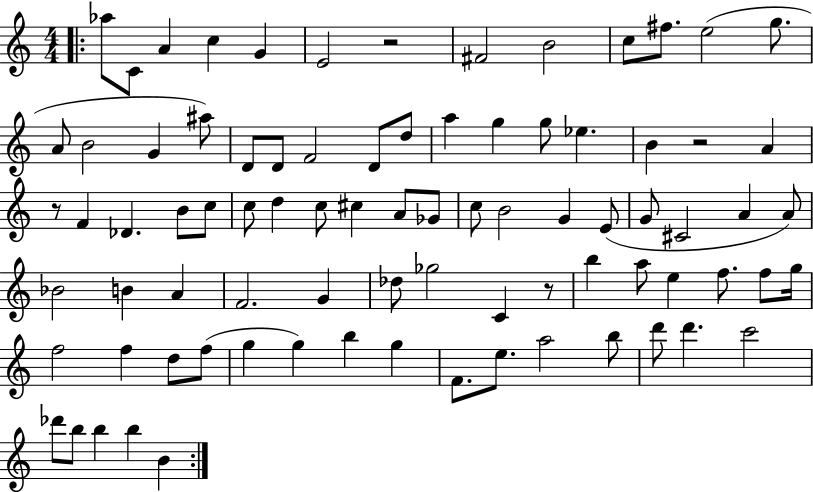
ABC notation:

X:1
T:
M:4/4
L:1/8
K:C
|: _a C =A2 c2 G2 | E4 z4 | ^F4 B4 | c ^f3/2 (e4 g3/2 |
A B4 G2 ^a) | D D F4 D d | a2 g2 g _e3 | B2 z4 A2 |
z F2 _D3 B c | c d2 c ^c2 A _G | c B4 G2 (E | G ^C4 A2 A) |
_B4 =B2 A2 | F6 G2 | _d _g4 C2 z | b2 a e2 f3/2 f g/2 |
f4 f2 d (f | g2 g2) b2 g2 | F3/2 e3/2 a4 b | d' d'3 c'4 |
_d' b b2 b2 B2 :|